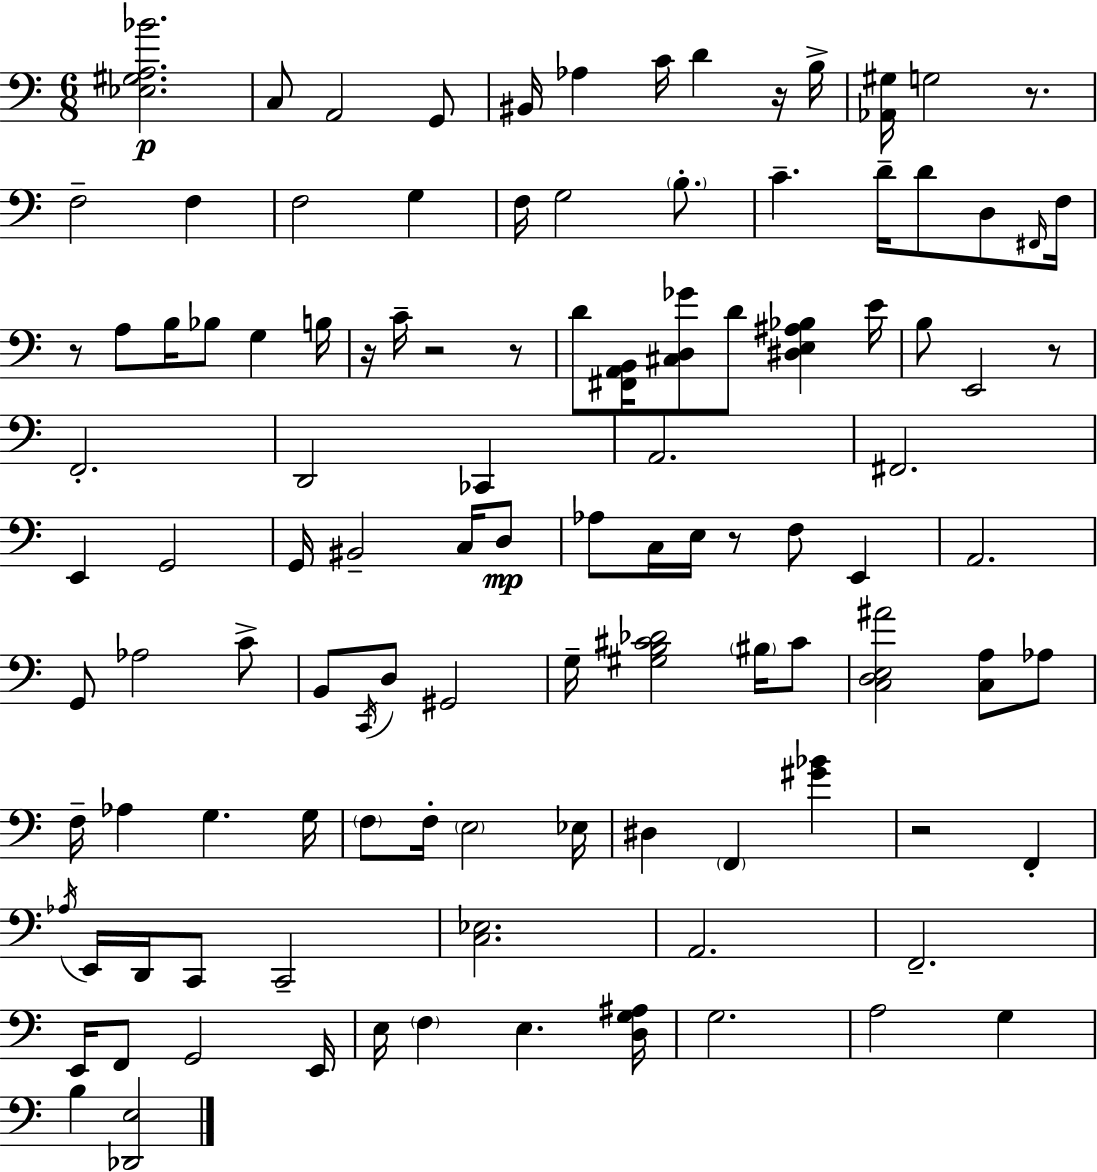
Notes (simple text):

[Eb3,G#3,A3,Bb4]/h. C3/e A2/h G2/e B#2/s Ab3/q C4/s D4/q R/s B3/s [Ab2,G#3]/s G3/h R/e. F3/h F3/q F3/h G3/q F3/s G3/h B3/e. C4/q. D4/s D4/e D3/e {F#2/s} F3/s R/e A3/e B3/s Bb3/e G3/q B3/s R/s C4/s R/h R/e D4/e [F#2,A2,B2]/s [C#3,D3,Gb4]/e D4/e [D#3,E3,A#3,Bb3]/q E4/s B3/e E2/h R/e F2/h. D2/h Cb2/q A2/h. F#2/h. E2/q G2/h G2/s B#2/h C3/s D3/e Ab3/e C3/s E3/s R/e F3/e E2/q A2/h. G2/e Ab3/h C4/e B2/e {C2/s} D3/e G#2/h G3/s [G#3,B3,C#4,Db4]/h B#3/s C#4/e [C3,D3,E3,A#4]/h [C3,A3]/e Ab3/e F3/s Ab3/q G3/q. G3/s F3/e F3/s E3/h Eb3/s D#3/q F2/q [G#4,Bb4]/q R/h F2/q {Ab3/s} E2/s D2/s C2/e C2/h [C3,Eb3]/h. A2/h. F2/h. E2/s F2/e G2/h E2/s E3/s F3/q E3/q. [D3,G3,A#3]/s G3/h. A3/h G3/q B3/q [Db2,E3]/h